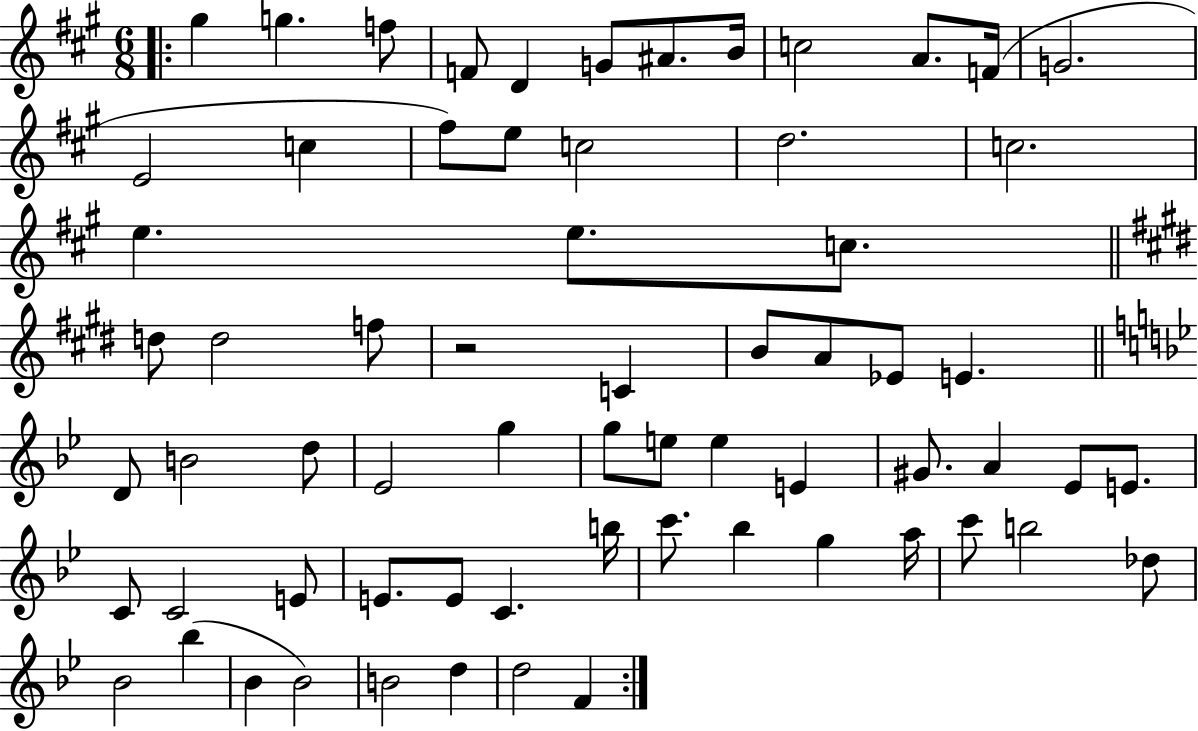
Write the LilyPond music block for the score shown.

{
  \clef treble
  \numericTimeSignature
  \time 6/8
  \key a \major
  \repeat volta 2 { \bar ".|:" gis''4 g''4. f''8 | f'8 d'4 g'8 ais'8. b'16 | c''2 a'8. f'16( | g'2. | \break e'2 c''4 | fis''8) e''8 c''2 | d''2. | c''2. | \break e''4. e''8. c''8. | \bar "||" \break \key e \major d''8 d''2 f''8 | r2 c'4 | b'8 a'8 ees'8 e'4. | \bar "||" \break \key g \minor d'8 b'2 d''8 | ees'2 g''4 | g''8 e''8 e''4 e'4 | gis'8. a'4 ees'8 e'8. | \break c'8 c'2 e'8 | e'8. e'8 c'4. b''16 | c'''8. bes''4 g''4 a''16 | c'''8 b''2 des''8 | \break bes'2 bes''4( | bes'4 bes'2) | b'2 d''4 | d''2 f'4 | \break }
}